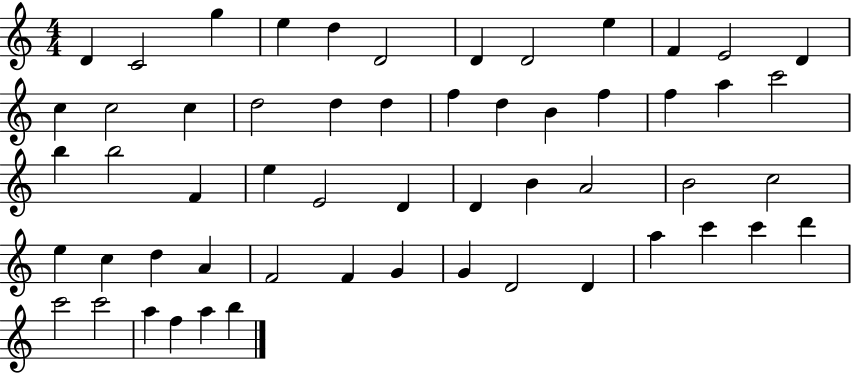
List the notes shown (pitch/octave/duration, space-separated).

D4/q C4/h G5/q E5/q D5/q D4/h D4/q D4/h E5/q F4/q E4/h D4/q C5/q C5/h C5/q D5/h D5/q D5/q F5/q D5/q B4/q F5/q F5/q A5/q C6/h B5/q B5/h F4/q E5/q E4/h D4/q D4/q B4/q A4/h B4/h C5/h E5/q C5/q D5/q A4/q F4/h F4/q G4/q G4/q D4/h D4/q A5/q C6/q C6/q D6/q C6/h C6/h A5/q F5/q A5/q B5/q